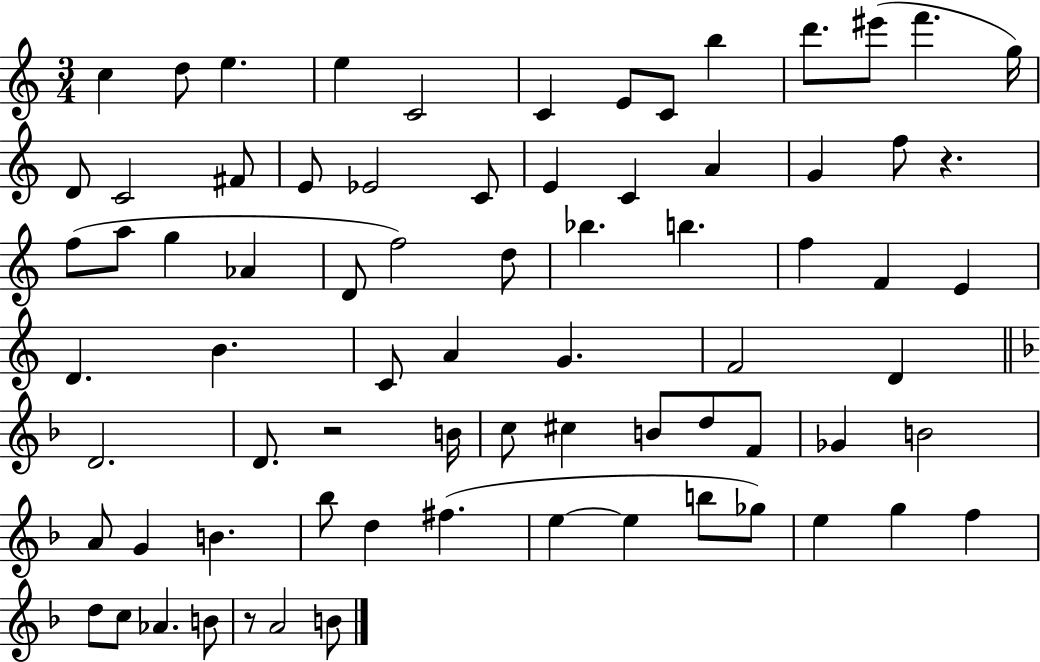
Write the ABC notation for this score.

X:1
T:
M:3/4
L:1/8
K:C
c2 d e3 | e2 C4 | C2 E C b2 | d'3/2 (^e' f'3 g/2) |
D C4 ^F | E _E4 C | E2 C2 A2 | G2 f z3 |
(f a g2 _A2 | D f4) d | _b3 =b3 | f2 F2 E2 |
D3 B3 | C A2 G3 | F4 D2 ||
K:Dm
D6 | D3/2 z4 =B/2 | c ^c2 =B d F | _G2 =B4 |
A G2 =B3 | b d2 (^f3 | e2- e2 =b _g) | e2 g2 f2 |
d c _A3 =B | z A4 =B |]